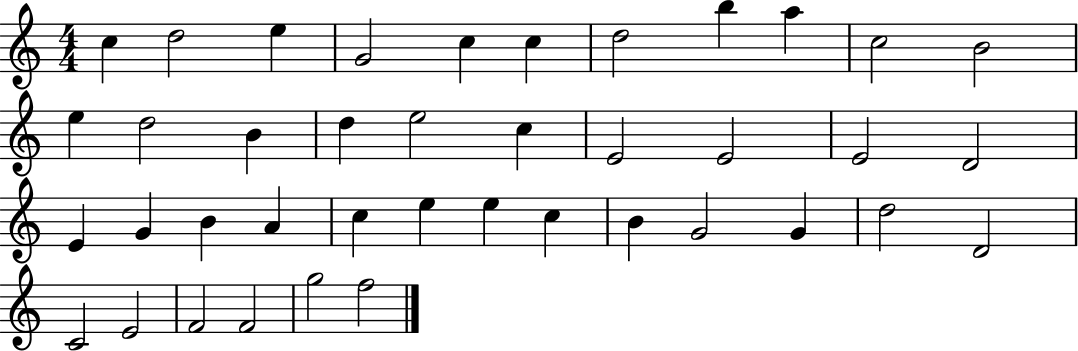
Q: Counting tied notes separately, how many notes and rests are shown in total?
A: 40